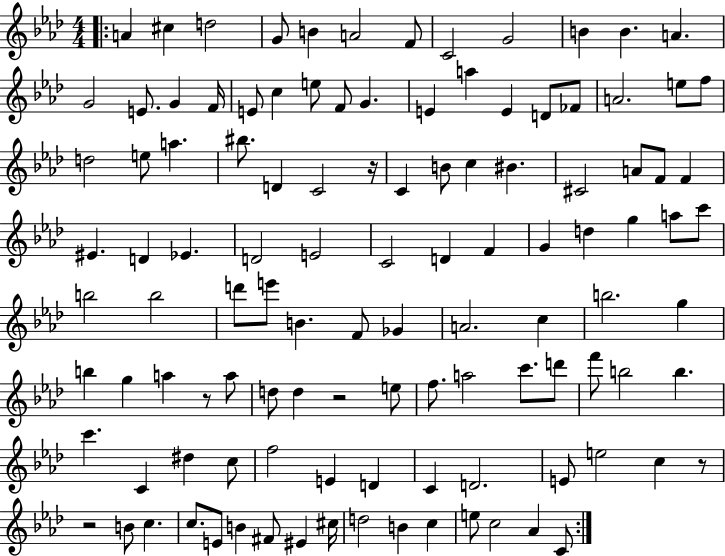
{
  \clef treble
  \numericTimeSignature
  \time 4/4
  \key aes \major
  \repeat volta 2 { \bar ".|:" a'4 cis''4 d''2 | g'8 b'4 a'2 f'8 | c'2 g'2 | b'4 b'4. a'4. | \break g'2 e'8. g'4 f'16 | e'8 c''4 e''8 f'8 g'4. | e'4 a''4 e'4 d'8 fes'8 | a'2. e''8 f''8 | \break d''2 e''8 a''4. | bis''8. d'4 c'2 r16 | c'4 b'8 c''4 bis'4. | cis'2 a'8 f'8 f'4 | \break eis'4. d'4 ees'4. | d'2 e'2 | c'2 d'4 f'4 | g'4 d''4 g''4 a''8 c'''8 | \break b''2 b''2 | d'''8 e'''8 b'4. f'8 ges'4 | a'2. c''4 | b''2. g''4 | \break b''4 g''4 a''4 r8 a''8 | d''8 d''4 r2 e''8 | f''8. a''2 c'''8. d'''8 | f'''8 b''2 b''4. | \break c'''4. c'4 dis''4 c''8 | f''2 e'4 d'4 | c'4 d'2. | e'8 e''2 c''4 r8 | \break r2 b'8 c''4. | c''8. e'8 b'4 fis'8 eis'4 cis''16 | d''2 b'4 c''4 | e''8 c''2 aes'4 c'8 | \break }
}